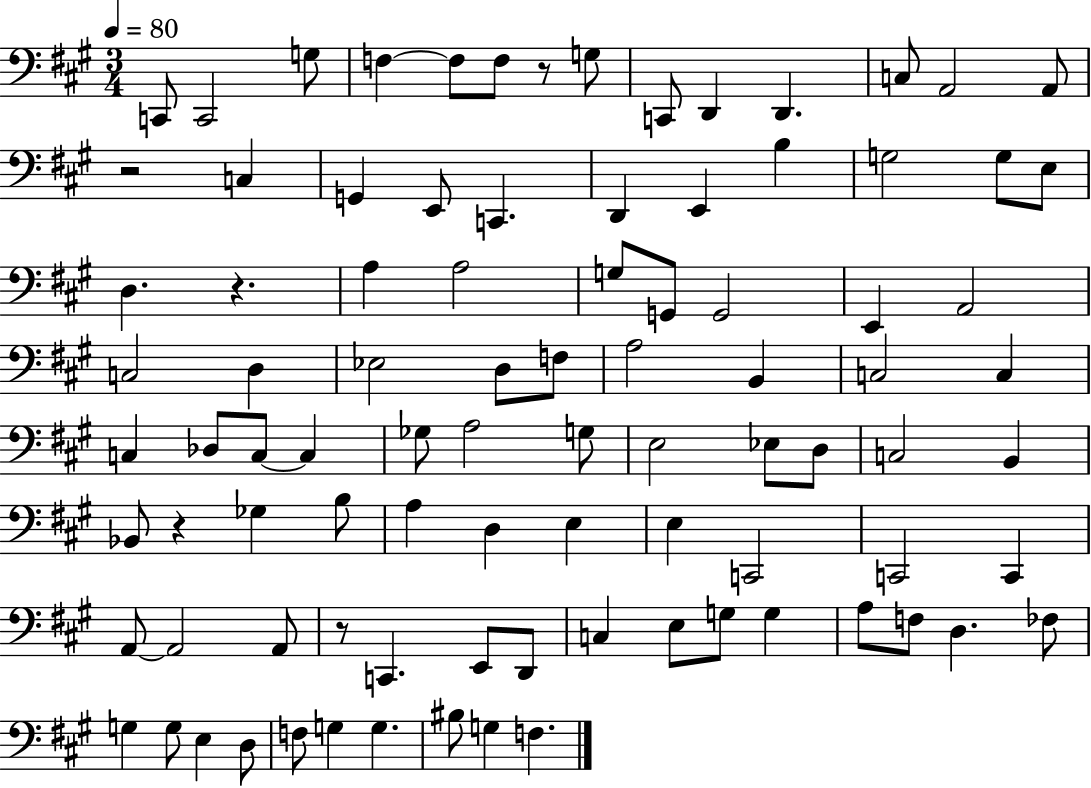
C2/e C2/h G3/e F3/q F3/e F3/e R/e G3/e C2/e D2/q D2/q. C3/e A2/h A2/e R/h C3/q G2/q E2/e C2/q. D2/q E2/q B3/q G3/h G3/e E3/e D3/q. R/q. A3/q A3/h G3/e G2/e G2/h E2/q A2/h C3/h D3/q Eb3/h D3/e F3/e A3/h B2/q C3/h C3/q C3/q Db3/e C3/e C3/q Gb3/e A3/h G3/e E3/h Eb3/e D3/e C3/h B2/q Bb2/e R/q Gb3/q B3/e A3/q D3/q E3/q E3/q C2/h C2/h C2/q A2/e A2/h A2/e R/e C2/q. E2/e D2/e C3/q E3/e G3/e G3/q A3/e F3/e D3/q. Fb3/e G3/q G3/e E3/q D3/e F3/e G3/q G3/q. B#3/e G3/q F3/q.